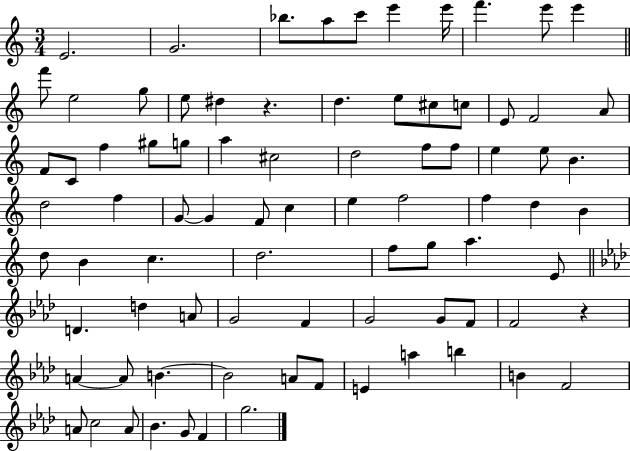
E4/h. G4/h. Bb5/e. A5/e C6/e E6/q E6/s F6/q. E6/e E6/q F6/e E5/h G5/e E5/e D#5/q R/q. D5/q. E5/e C#5/e C5/e E4/e F4/h A4/e F4/e C4/e F5/q G#5/e G5/e A5/q C#5/h D5/h F5/e F5/e E5/q E5/e B4/q. D5/h F5/q G4/e G4/q F4/e C5/q E5/q F5/h F5/q D5/q B4/q D5/e B4/q C5/q. D5/h. F5/e G5/e A5/q. E4/e D4/q. D5/q A4/e G4/h F4/q G4/h G4/e F4/e F4/h R/q A4/q A4/e B4/q. B4/h A4/e F4/e E4/q A5/q B5/q B4/q F4/h A4/e C5/h A4/e Bb4/q. G4/e F4/q G5/h.